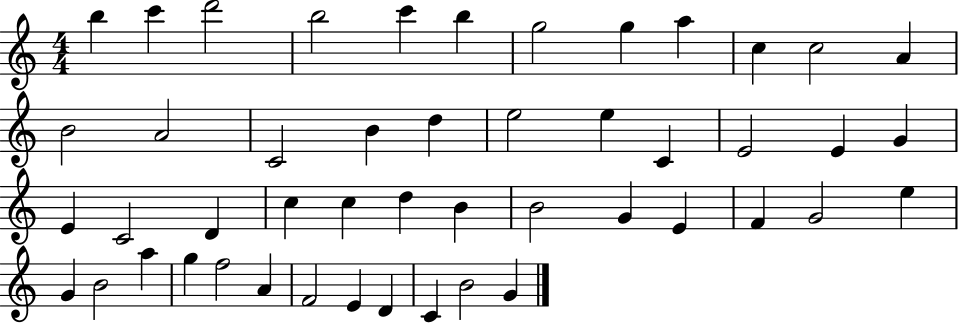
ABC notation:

X:1
T:
M:4/4
L:1/8
K:C
b2 c'2 d'4 | b4 c'2 b2 | g4 g2 a2 | c2 c4 A2 |
B4 A4 | C4 B2 d2 | e4 e2 C2 | E4 E2 G2 |
E2 C4 D2 | c2 c2 d2 B2 | B4 G2 E2 | F2 G4 e2 |
G2 B4 a2 | g2 f4 A2 | F4 E2 D2 | C2 B4 G2 |]